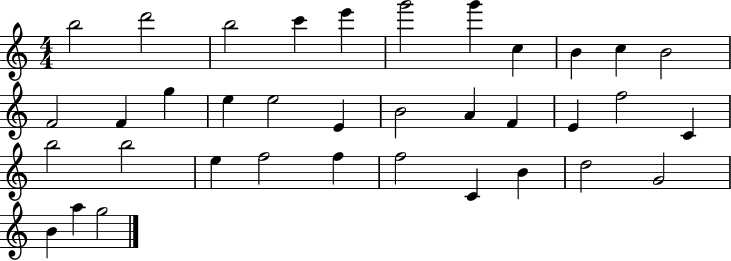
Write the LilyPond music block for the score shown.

{
  \clef treble
  \numericTimeSignature
  \time 4/4
  \key c \major
  b''2 d'''2 | b''2 c'''4 e'''4 | g'''2 g'''4 c''4 | b'4 c''4 b'2 | \break f'2 f'4 g''4 | e''4 e''2 e'4 | b'2 a'4 f'4 | e'4 f''2 c'4 | \break b''2 b''2 | e''4 f''2 f''4 | f''2 c'4 b'4 | d''2 g'2 | \break b'4 a''4 g''2 | \bar "|."
}